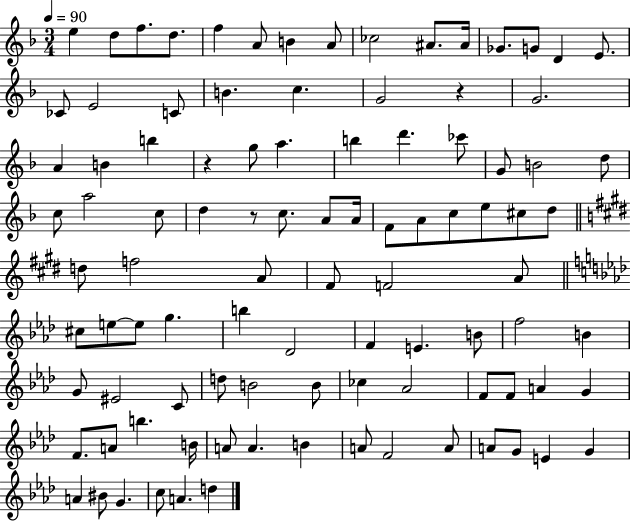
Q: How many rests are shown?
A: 3